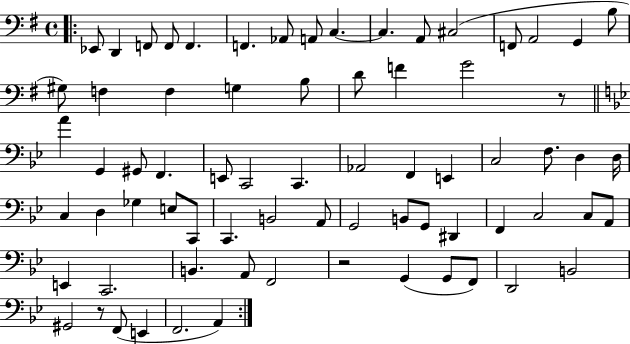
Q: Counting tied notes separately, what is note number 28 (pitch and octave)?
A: F2